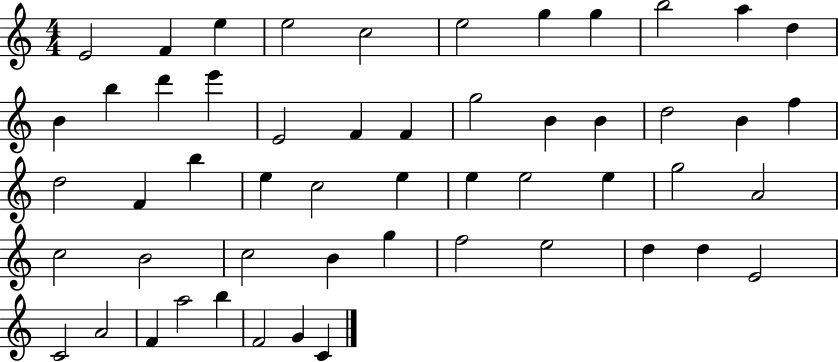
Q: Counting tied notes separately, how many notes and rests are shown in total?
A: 53